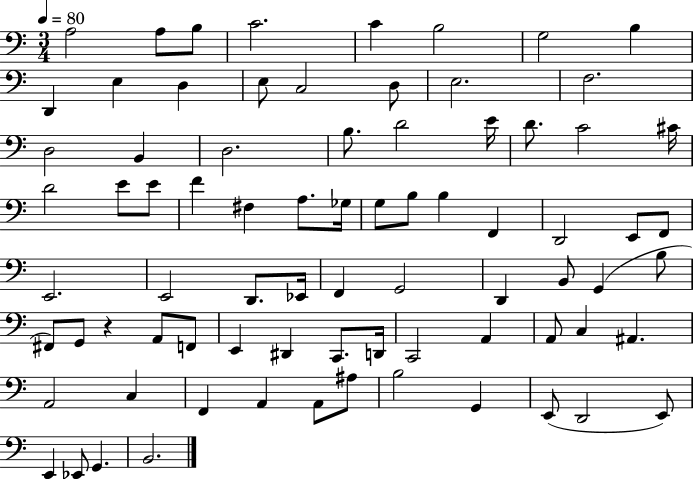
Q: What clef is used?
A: bass